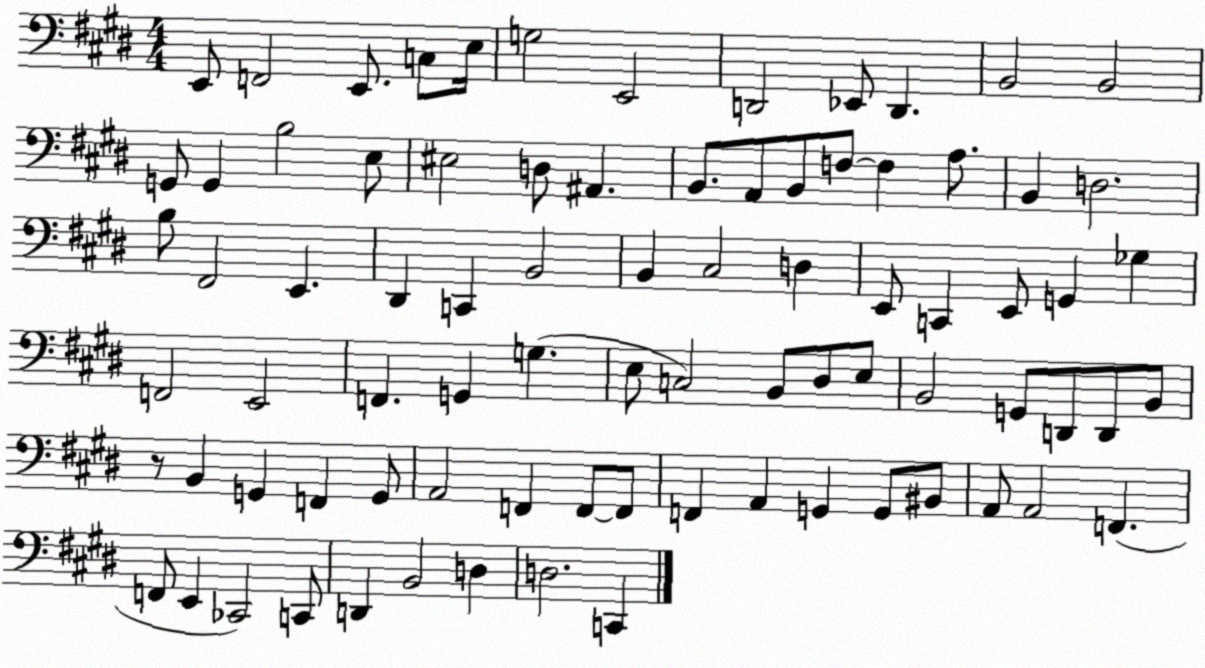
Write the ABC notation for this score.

X:1
T:
M:4/4
L:1/8
K:E clef=bass
E,, =F,,4 E,,3/2 =C, E,/2 | =G,4 E,,4 | =D,,4 _E,, =D,,3 | B,,4 B,,4 |
=G,, =G,,2 B,4 E, | ^E,4 =D, ^A,,3 | B,,3/2 A,, B,, =F,- =F,2 A,3/2 | B,,2 =D,6 |
B, F,,4 E,,3 | D,,2 =C,,2 B,,4 | B,,2 C,4 =D,2 | E,, =C,,2 E,, =G,,2 _G,2 |
=F,,4 E,,4 | =F,,3 =G,,2 (=G,3 | E, =C,4) B,, D, E, | B,,4 =G,, =D,, =D,, B,, |
z B,,2 =G,,2 =F,,2 =G,, | A,,4 =F,,2 =F,,- =F,, | =F,,2 A,,2 =G,,2 =G,, ^B,, | A,, A,,4 (=F,,3 |
=F,, E,,2 _C,,4) =C,, | =D,,2 B,,4 =D,2 | =D,6 =C,,2 |]